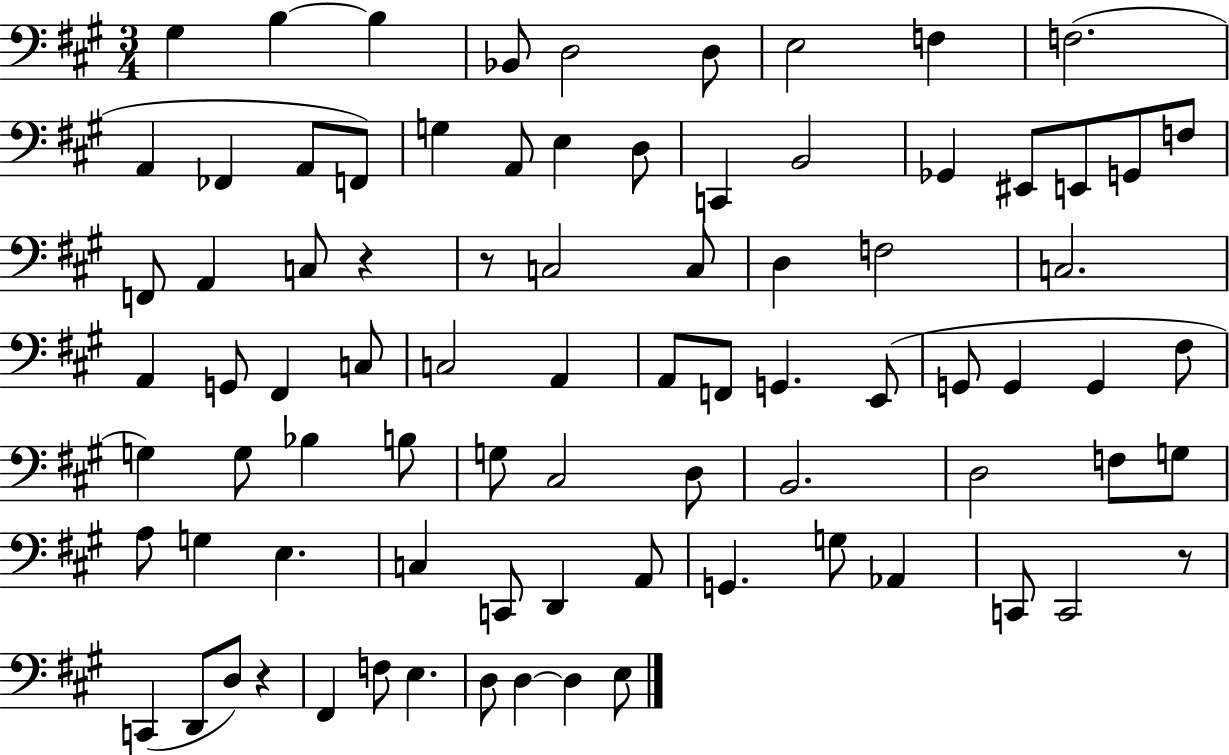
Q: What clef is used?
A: bass